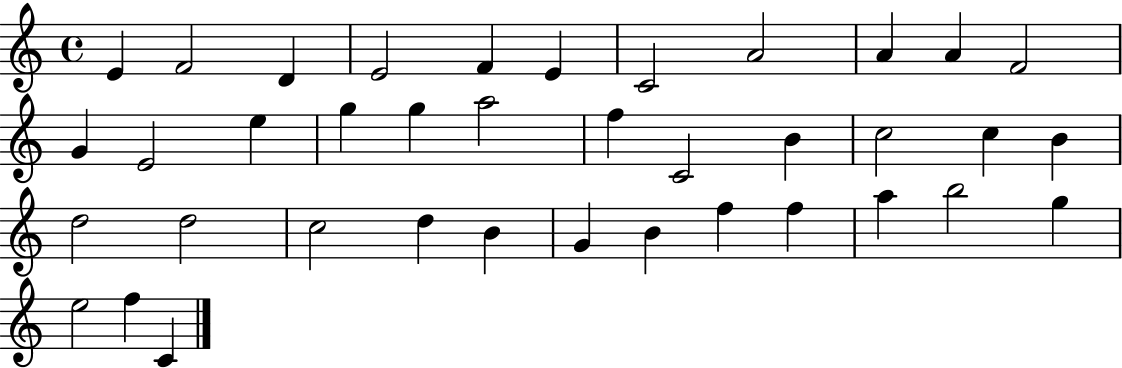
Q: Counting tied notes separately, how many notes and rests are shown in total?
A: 38